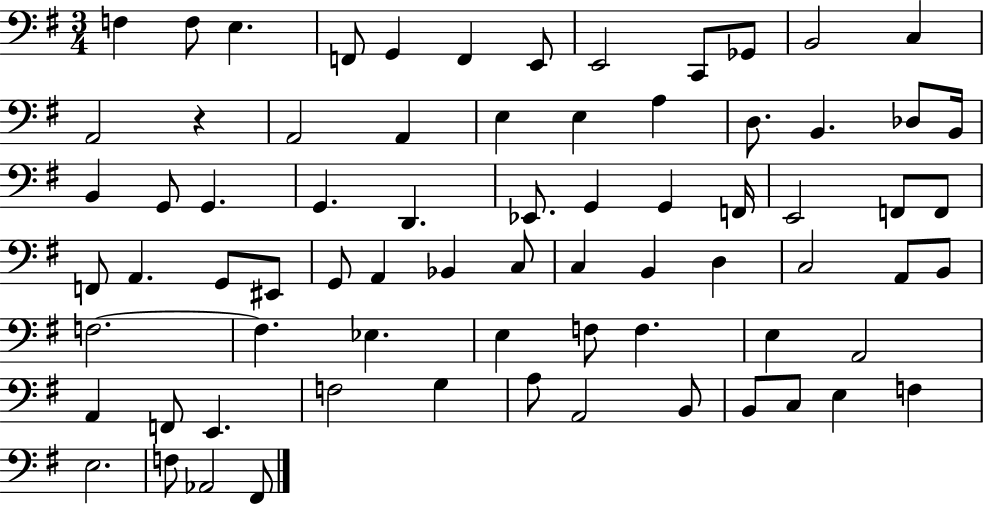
F3/q F3/e E3/q. F2/e G2/q F2/q E2/e E2/h C2/e Gb2/e B2/h C3/q A2/h R/q A2/h A2/q E3/q E3/q A3/q D3/e. B2/q. Db3/e B2/s B2/q G2/e G2/q. G2/q. D2/q. Eb2/e. G2/q G2/q F2/s E2/h F2/e F2/e F2/e A2/q. G2/e E#2/e G2/e A2/q Bb2/q C3/e C3/q B2/q D3/q C3/h A2/e B2/e F3/h. F3/q. Eb3/q. E3/q F3/e F3/q. E3/q A2/h A2/q F2/e E2/q. F3/h G3/q A3/e A2/h B2/e B2/e C3/e E3/q F3/q E3/h. F3/e Ab2/h F#2/e